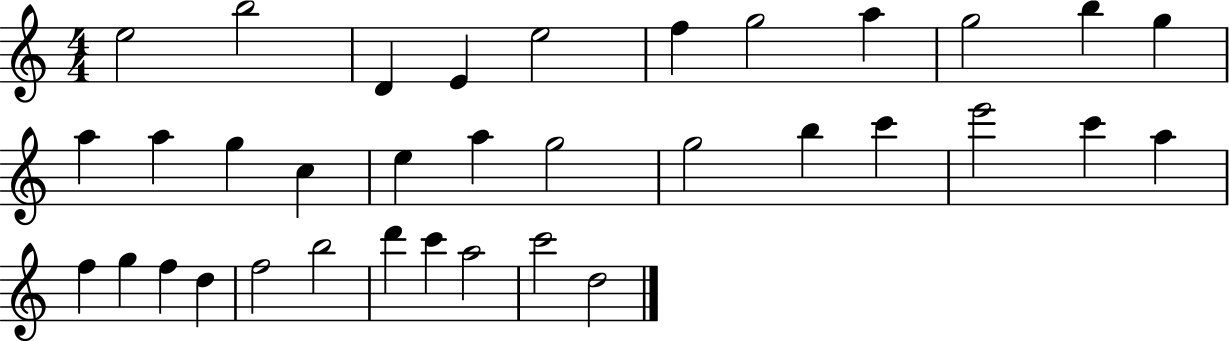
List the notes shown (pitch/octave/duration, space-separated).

E5/h B5/h D4/q E4/q E5/h F5/q G5/h A5/q G5/h B5/q G5/q A5/q A5/q G5/q C5/q E5/q A5/q G5/h G5/h B5/q C6/q E6/h C6/q A5/q F5/q G5/q F5/q D5/q F5/h B5/h D6/q C6/q A5/h C6/h D5/h